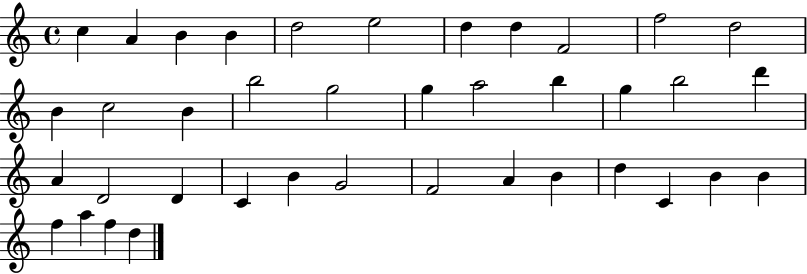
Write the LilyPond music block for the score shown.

{
  \clef treble
  \time 4/4
  \defaultTimeSignature
  \key c \major
  c''4 a'4 b'4 b'4 | d''2 e''2 | d''4 d''4 f'2 | f''2 d''2 | \break b'4 c''2 b'4 | b''2 g''2 | g''4 a''2 b''4 | g''4 b''2 d'''4 | \break a'4 d'2 d'4 | c'4 b'4 g'2 | f'2 a'4 b'4 | d''4 c'4 b'4 b'4 | \break f''4 a''4 f''4 d''4 | \bar "|."
}